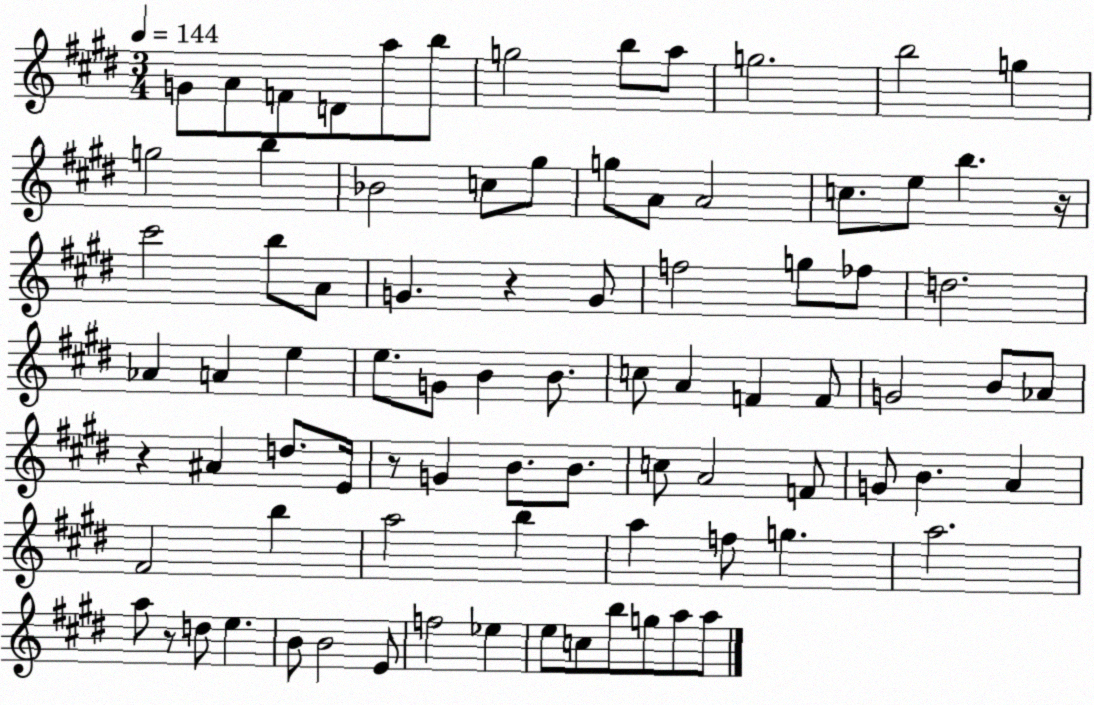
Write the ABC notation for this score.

X:1
T:
M:3/4
L:1/8
Q:1/4=144
K:E
=G A =F =D a b | =g4 b a | =g6 | b4 =g2 |
=g4 b2 | _B4 =c g | =g A A4 | =c3/2 e b3 z/2 |
c'4 b A | =G3 z2 =G | =f4 =g _f | =d6 |
_A2 =A2 e2 | e3/2 =G B2 B3/2 | =c A2 =F2 =F | =G4 B _A |
z2 ^A2 =d3/2 E/2 | z =G2 B3/2 B3/2 | =c A4 =F | =G B3 A2 |
F4 b2 | a4 b2 | a2 =f =g3 | a6 |
a z =d e3 | B B4 E | =f4 _e2 | e =c b =g a a |]